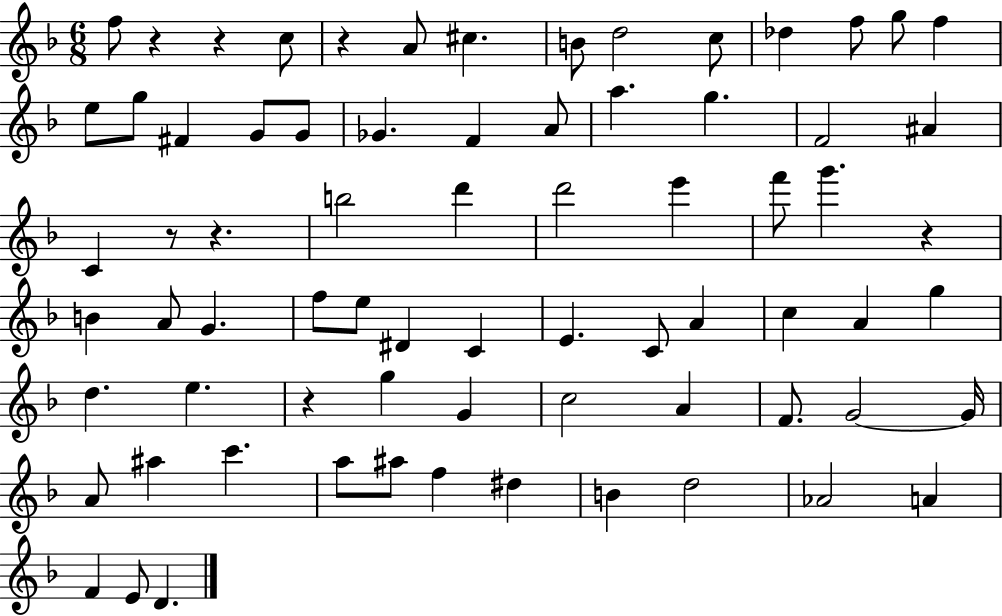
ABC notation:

X:1
T:
M:6/8
L:1/8
K:F
f z2 z2 c | z2 A ^c3 | =B d4 c | _d2 f g f2 |
e g ^F2 G G | _G3 F2 A | a3 g3 | F4 ^A2 |
C2 z z3 | =b4 d'2 | d'4 e'2 | f' g'3 z2 |
=B2 A G3 | f e ^D2 C2 | E3 C A2 | c2 A2 g2 |
d3 e3 | z2 g2 G2 | c4 A2 | F3/2 G4- G/2 |
A ^a2 c'3 | a ^a f2 ^d2 | =B2 d4 | _A4 =A2 |
F2 E D3 |]